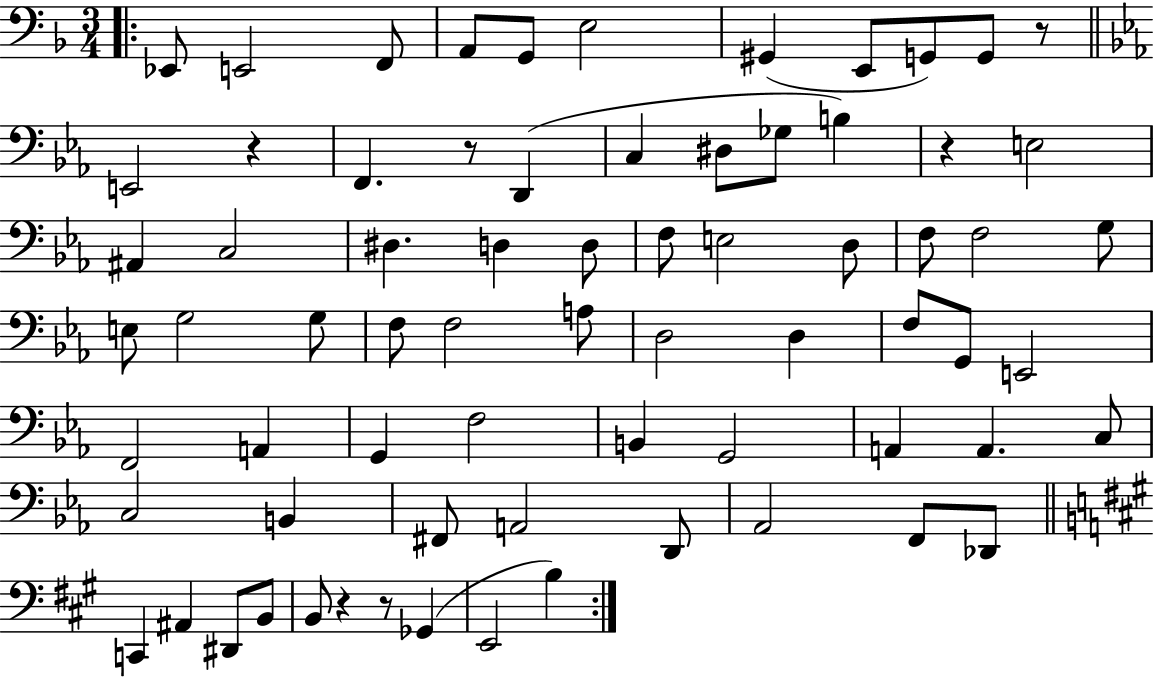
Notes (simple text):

Eb2/e E2/h F2/e A2/e G2/e E3/h G#2/q E2/e G2/e G2/e R/e E2/h R/q F2/q. R/e D2/q C3/q D#3/e Gb3/e B3/q R/q E3/h A#2/q C3/h D#3/q. D3/q D3/e F3/e E3/h D3/e F3/e F3/h G3/e E3/e G3/h G3/e F3/e F3/h A3/e D3/h D3/q F3/e G2/e E2/h F2/h A2/q G2/q F3/h B2/q G2/h A2/q A2/q. C3/e C3/h B2/q F#2/e A2/h D2/e Ab2/h F2/e Db2/e C2/q A#2/q D#2/e B2/e B2/e R/q R/e Gb2/q E2/h B3/q